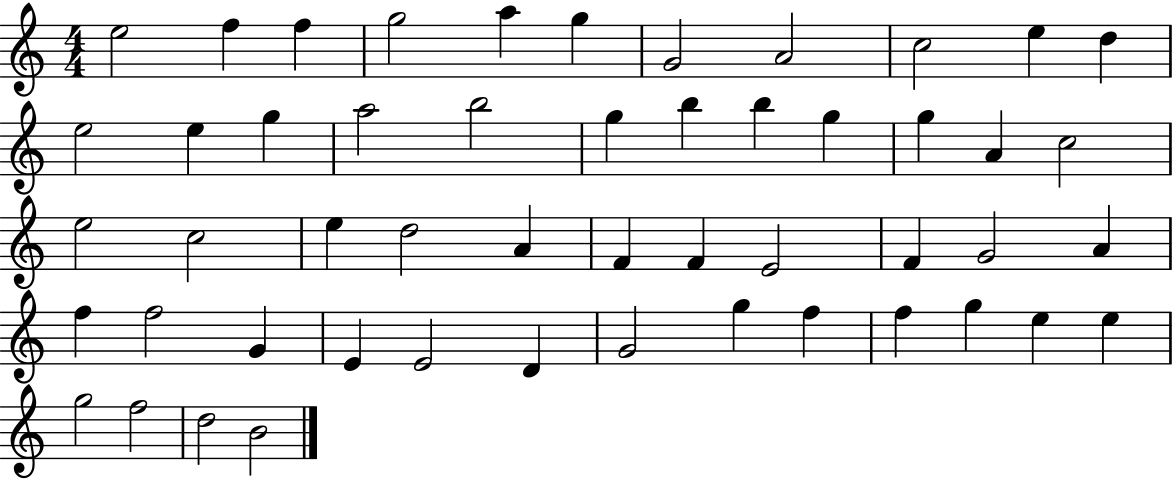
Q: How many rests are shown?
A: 0